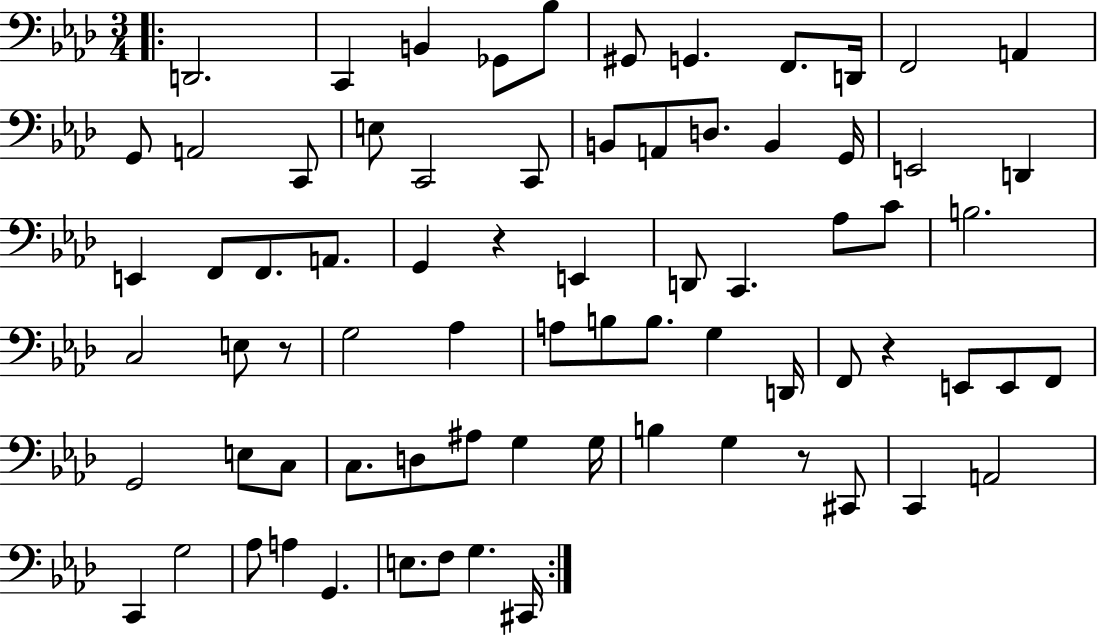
{
  \clef bass
  \numericTimeSignature
  \time 3/4
  \key aes \major
  \repeat volta 2 { \bar ".|:" d,2. | c,4 b,4 ges,8 bes8 | gis,8 g,4. f,8. d,16 | f,2 a,4 | \break g,8 a,2 c,8 | e8 c,2 c,8 | b,8 a,8 d8. b,4 g,16 | e,2 d,4 | \break e,4 f,8 f,8. a,8. | g,4 r4 e,4 | d,8 c,4. aes8 c'8 | b2. | \break c2 e8 r8 | g2 aes4 | a8 b8 b8. g4 d,16 | f,8 r4 e,8 e,8 f,8 | \break g,2 e8 c8 | c8. d8 ais8 g4 g16 | b4 g4 r8 cis,8 | c,4 a,2 | \break c,4 g2 | aes8 a4 g,4. | e8. f8 g4. cis,16 | }
}